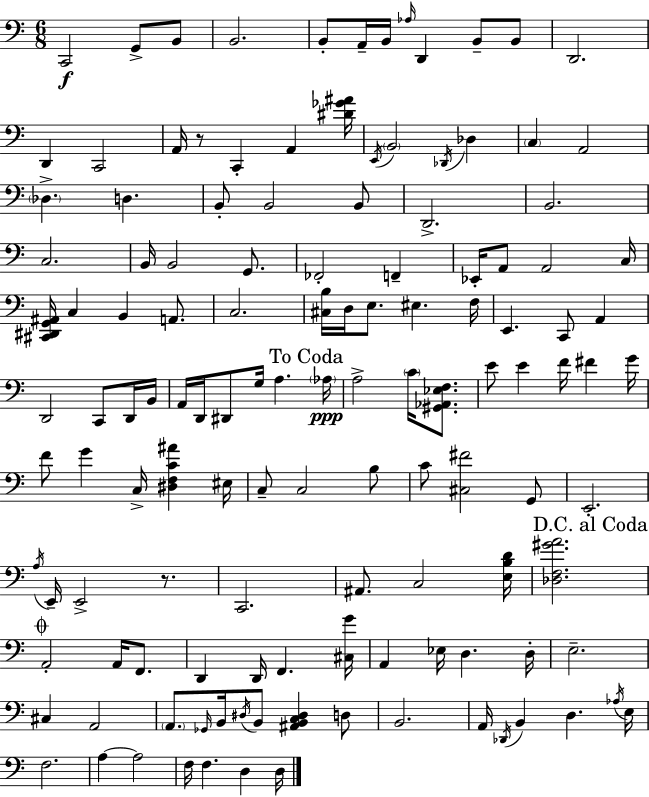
C2/h G2/e B2/e B2/h. B2/e A2/s B2/s {Ab3/s} D2/q B2/e B2/e D2/h. D2/q C2/h A2/s R/e C2/q A2/q [D#4,Gb4,A#4]/s {E2/s} B2/h {Db2/s} Db3/q C3/q A2/h Db3/q. D3/q. B2/e B2/h B2/e D2/h. B2/h. C3/h. B2/s B2/h G2/e. Fb2/h F2/q Eb2/s A2/e A2/h C3/s [C#2,D#2,G2,A#2]/s C3/q B2/q A2/e. C3/h. [C#3,B3]/s D3/s E3/e. E#3/q. F3/s E2/q. C2/e A2/q D2/h C2/e D2/s B2/s A2/s D2/s D#2/e G3/s A3/q. Ab3/s A3/h C4/s [G#2,Ab2,Eb3,F3]/e. E4/e E4/q F4/s F#4/q G4/s F4/e G4/q C3/s [D#3,F3,C4,A#4]/q E#3/s C3/e C3/h B3/e C4/e [C#3,F#4]/h G2/e E2/h. {A3/s} E2/s E2/h R/e. C2/h. A#2/e. C3/h [E3,B3,D4]/s [Db3,F3,G#4,A4]/h. A2/h A2/s F2/e. D2/q D2/s F2/q. [C#3,G4]/s A2/q Eb3/s D3/q. D3/s E3/h. C#3/q A2/h A2/e. {Gb2/s} B2/s {D#3/s} B2/e [A#2,B2,C3,D#3]/q D3/e B2/h. A2/s {Db2/s} B2/q D3/q. {Ab3/s} E3/s F3/h. A3/q A3/h F3/s F3/q. D3/q D3/s